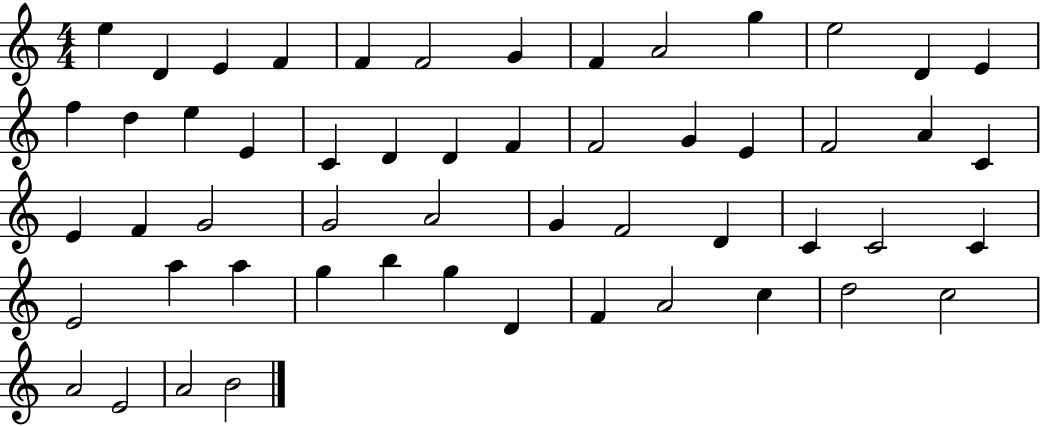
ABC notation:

X:1
T:
M:4/4
L:1/8
K:C
e2 D2 E2 F2 | F2 F4 G2 | F2 A4 g2 | e4 D2 E2 |
f2 d2 e2 E2 | C2 D2 D2 F2 | F4 G2 E2 | F4 A2 C2 |
E2 F2 G4 | G4 A4 | G2 F4 D2 | C2 C4 C2 |
E4 a2 a2 | g2 b2 g2 D2 | F2 A4 c2 | d4 c4 |
A4 E4 | A4 B4 |]